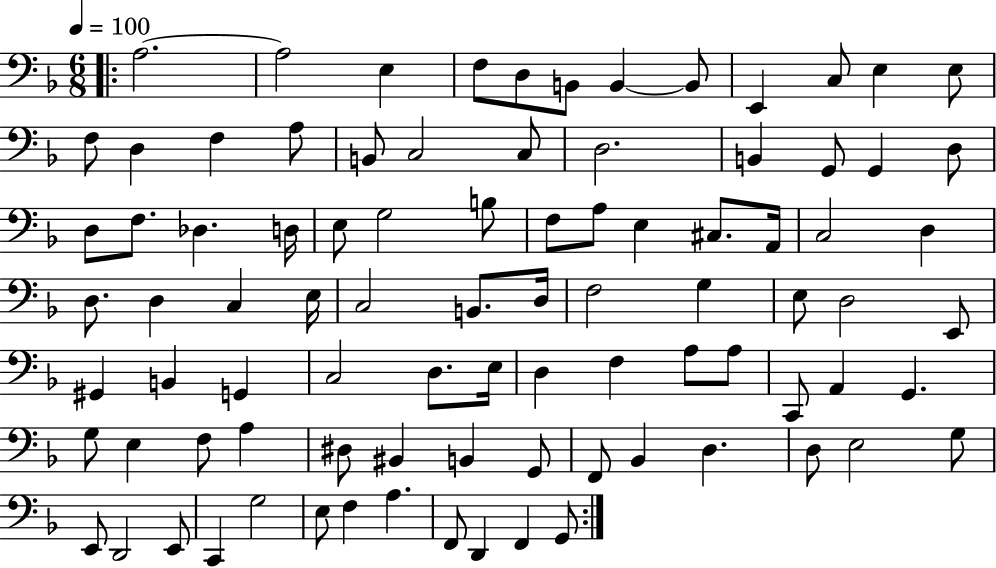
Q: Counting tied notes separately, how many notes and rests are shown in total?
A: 89